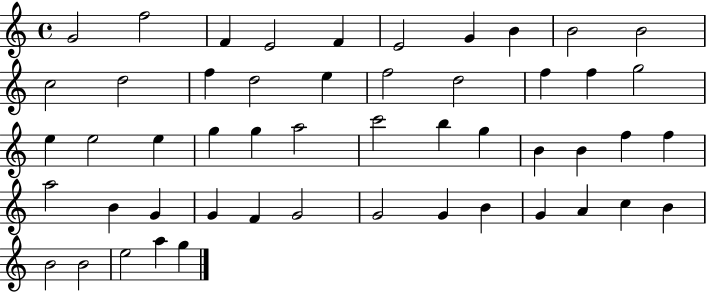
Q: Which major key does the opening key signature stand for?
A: C major